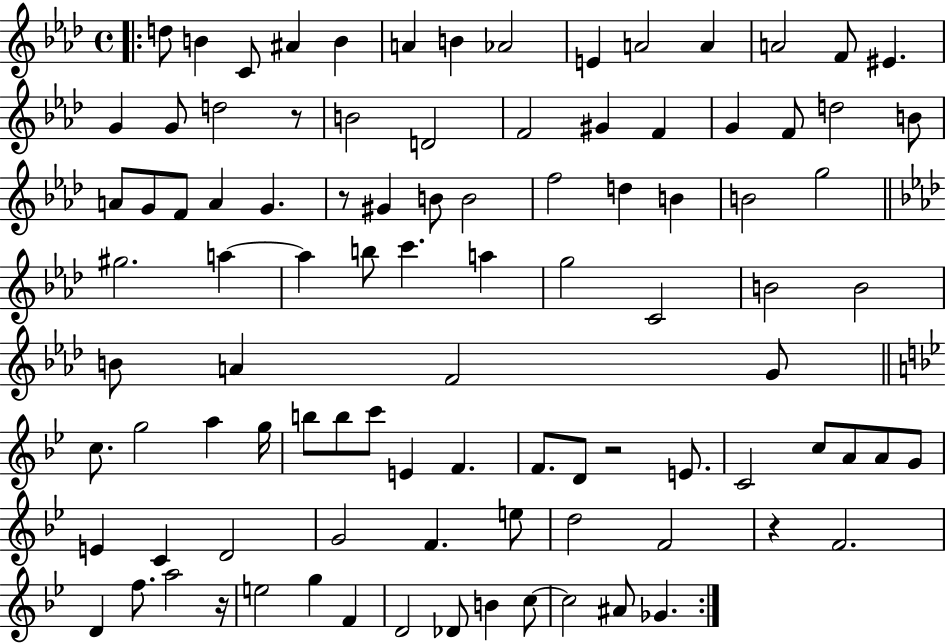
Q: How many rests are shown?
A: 5